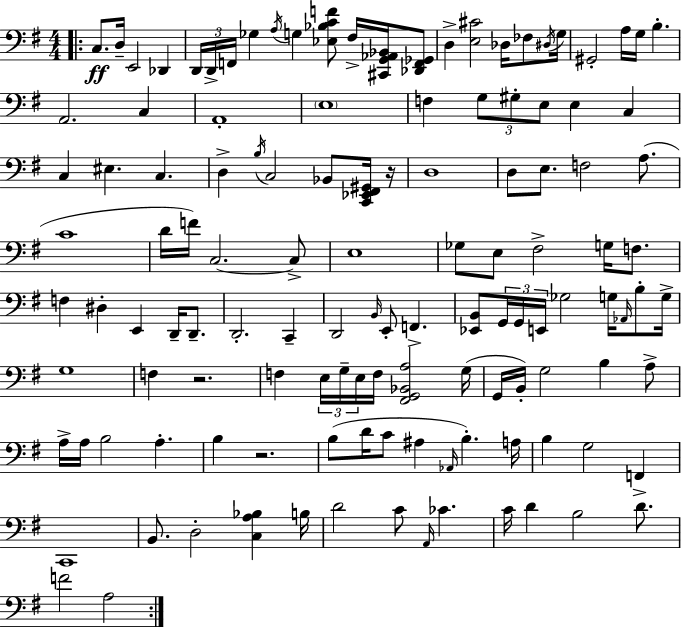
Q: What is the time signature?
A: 4/4